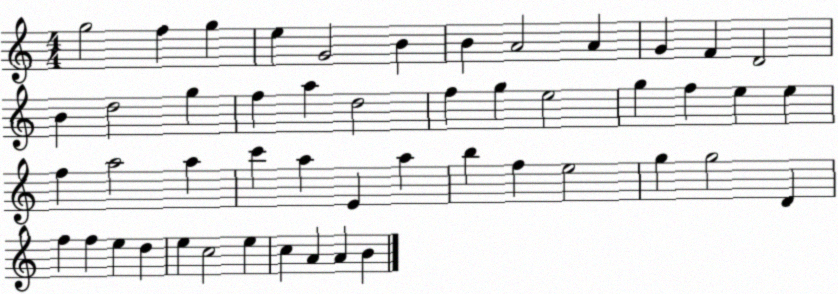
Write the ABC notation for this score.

X:1
T:
M:4/4
L:1/8
K:C
g4 f2 g2 | e2 G4 B2 | B2 A4 A2 | G2 F2 D4 |
B2 d4 g2 | f2 a2 d4 | f2 g2 e4 | g2 f2 e2 e2 |
f2 a4 a2 | c'2 a2 E2 a2 | b2 f2 e4 | g2 g4 D2 |
f2 f2 e2 d2 | e2 c4 e2 | c2 A2 A2 B2 |]